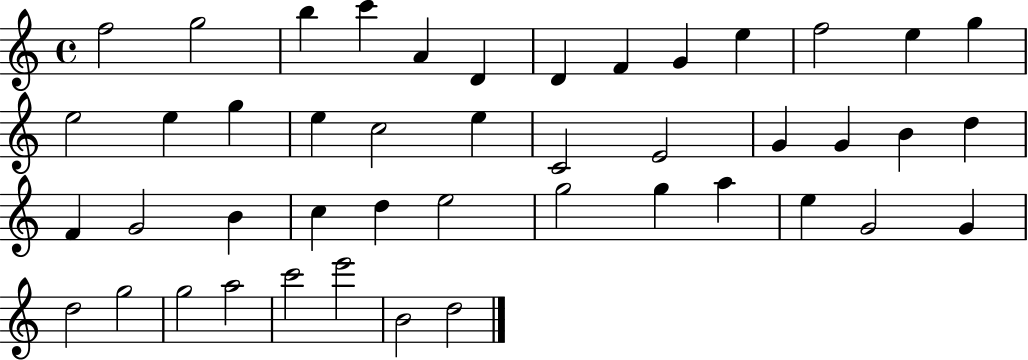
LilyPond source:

{
  \clef treble
  \time 4/4
  \defaultTimeSignature
  \key c \major
  f''2 g''2 | b''4 c'''4 a'4 d'4 | d'4 f'4 g'4 e''4 | f''2 e''4 g''4 | \break e''2 e''4 g''4 | e''4 c''2 e''4 | c'2 e'2 | g'4 g'4 b'4 d''4 | \break f'4 g'2 b'4 | c''4 d''4 e''2 | g''2 g''4 a''4 | e''4 g'2 g'4 | \break d''2 g''2 | g''2 a''2 | c'''2 e'''2 | b'2 d''2 | \break \bar "|."
}